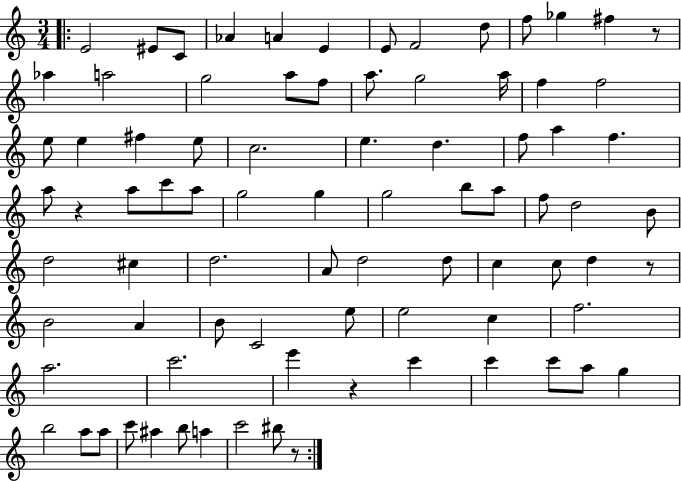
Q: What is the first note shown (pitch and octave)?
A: E4